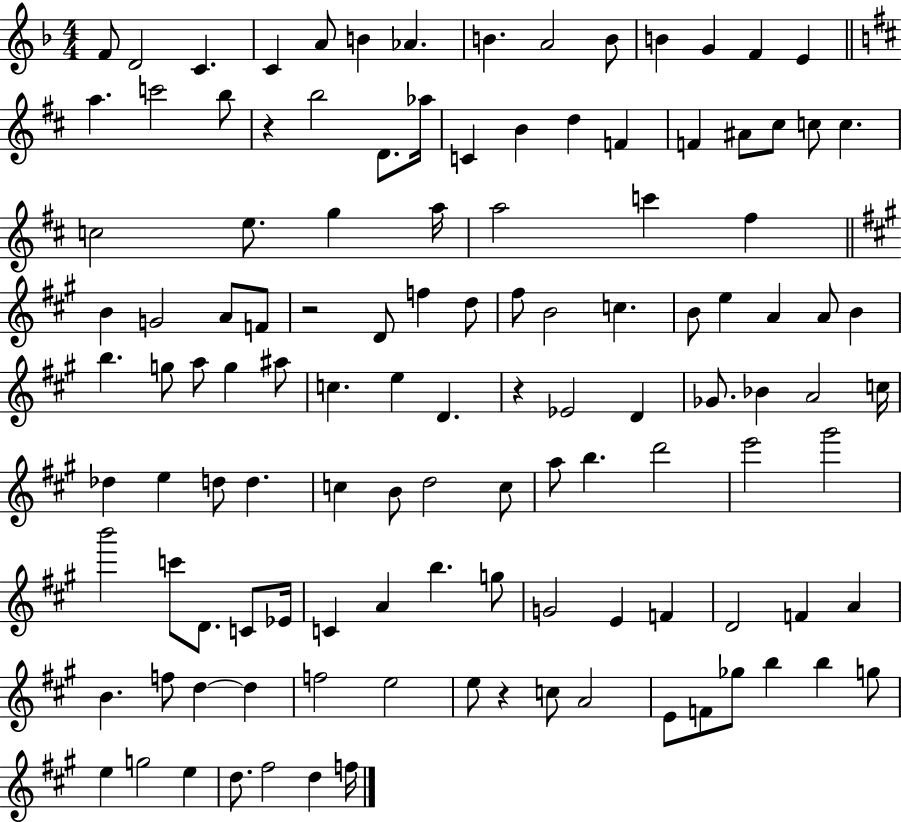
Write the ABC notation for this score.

X:1
T:
M:4/4
L:1/8
K:F
F D4 C3 | C2 A =B2 _A3 | =B3 A4 =B | =B2 G2 F2 E2 ||
K:Bm
a3 =c'4 b | z2 b4 D3/2 _a/2 | =C2 B2 d2 =F2 | =F2 ^A c =c =c3 |
=c4 e3/2 g2 a/2 | a4 =c'2 f2 ||
K:A
B2 =G4 A =F | z4 D =f2 d | f B4 =c3 | B e2 A2 A B2 |
b3 =g a =g2 ^a | =c3 e2 D3 | z2 _E4 D2 | _G3/2 _B2 A4 =c/2 |
_d2 e2 =d =d3 | =c2 B d4 =c | a b3 d'4 | e'4 g'4 |
b'4 =c' D3/2 =C _E/2 | =C2 A2 b3 =g | =G4 E2 =F2 | D4 =F2 A2 |
B3 =f d2- d2 | =f4 e4 | e z2 =c A4 | E =F _g b2 b2 =g |
e2 =g4 e2 | d3/2 f4 d2 =f/2 |]